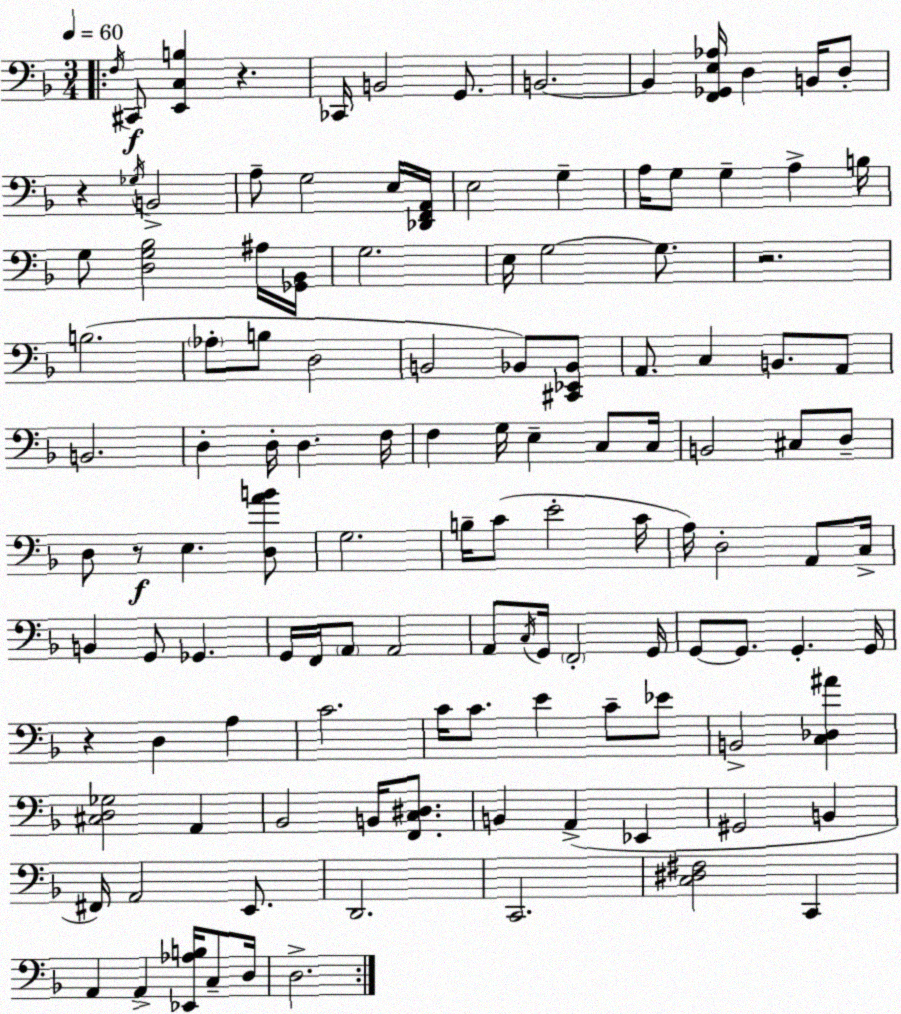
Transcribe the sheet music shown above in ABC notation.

X:1
T:
M:3/4
L:1/8
Q:1/4=60
K:F clef=bass
|: {/F,/2} !f!^C,, [E,,=C,=B,]2 z3 | _C,,/2 =B,,4 G,,3/2 | =B,,6- | =B,,2 [F,,_G,,E,_A,]/2 D,2 =B,,/2 .D, |
z2 {/_G,/2} !accent!=B,,4 | !tenuto!A, G,4 E,/2 [_D,,F,,A,,]/2 | E,4 !tenuto!G,2 | A,/2 G, !tenuto!G,2 !accent!A,2 =B,/2 |
G, [D,G,B,]4 ^A,/2 [_G,,B,,]/2 | G,6 | E,/2 G,4- G,3/2 | z6 |
(=B,6 | ._A, =B, D,4 | =B,,4 _B,,) [^C,,_E,,_B,,] | A,,3/2 C,2 =B,,3/2 A,, |
=B,,6 | .D,2 .D,/2 D,3 F,/2 | F,2 G,/2 !tenuto!E,2 C, C,/2 | =B,,4 ^C, !tenuto!D, |
D, !f!z E,3 [D,A=B] | G,6 | !tenuto!=B,/2 (C .E4 C/2 | A,/2) .D,4 A,, !accent!C,/2 |
=B,,2 G,, _G,,3 | G,,/2 F,,/2 A,, A,,4 | A,, {/C,/2} G,,/2 .F,,4 G,,/2 | G,,- G,,3/2 .G,,3 G,,/2 |
z2 D,2 A,2 | C6 | C/2 C3/2 E2 !tenuto!C _E | !accent!=B,,4 [C,_D,^A]2 |
[^C,D,_G,]4 A,,2 | B,,4 =B,,/2 [F,,C,^D,]3/2 | =B,,2 (!accent!A,,2 _E,,2 | ^G,,4 =B,,2 |
^F,,/2) A,,4 E,,3/2 | D,,6 | C,,6 | [C,^D,^F,]4 C,,2 |
A,,2 !accent!A,,2 [_E,,_A,=B,]/2 !tenuto!C, D,/2 | !accent!D,6 :|